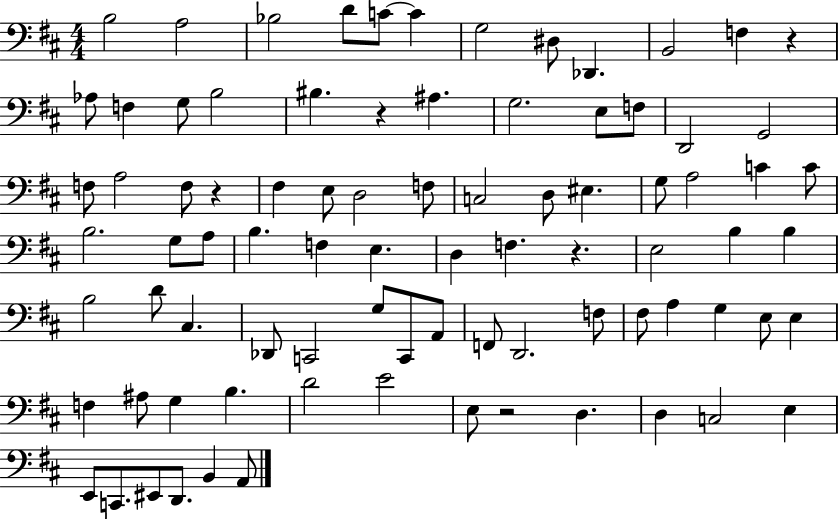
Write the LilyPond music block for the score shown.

{
  \clef bass
  \numericTimeSignature
  \time 4/4
  \key d \major
  b2 a2 | bes2 d'8 c'8~ c'4 | g2 dis8 des,4. | b,2 f4 r4 | \break aes8 f4 g8 b2 | bis4. r4 ais4. | g2. e8 f8 | d,2 g,2 | \break f8 a2 f8 r4 | fis4 e8 d2 f8 | c2 d8 eis4. | g8 a2 c'4 c'8 | \break b2. g8 a8 | b4. f4 e4. | d4 f4. r4. | e2 b4 b4 | \break b2 d'8 cis4. | des,8 c,2 g8 c,8 a,8 | f,8 d,2. f8 | fis8 a4 g4 e8 e4 | \break f4 ais8 g4 b4. | d'2 e'2 | e8 r2 d4. | d4 c2 e4 | \break e,8 c,8. eis,8 d,8. b,4 a,8 | \bar "|."
}